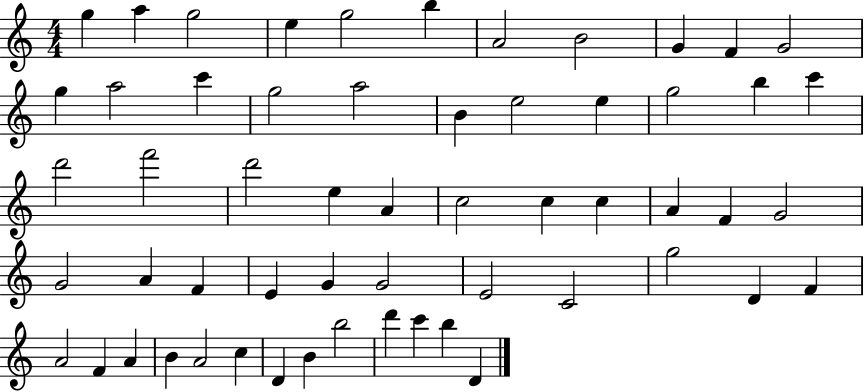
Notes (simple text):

G5/q A5/q G5/h E5/q G5/h B5/q A4/h B4/h G4/q F4/q G4/h G5/q A5/h C6/q G5/h A5/h B4/q E5/h E5/q G5/h B5/q C6/q D6/h F6/h D6/h E5/q A4/q C5/h C5/q C5/q A4/q F4/q G4/h G4/h A4/q F4/q E4/q G4/q G4/h E4/h C4/h G5/h D4/q F4/q A4/h F4/q A4/q B4/q A4/h C5/q D4/q B4/q B5/h D6/q C6/q B5/q D4/q